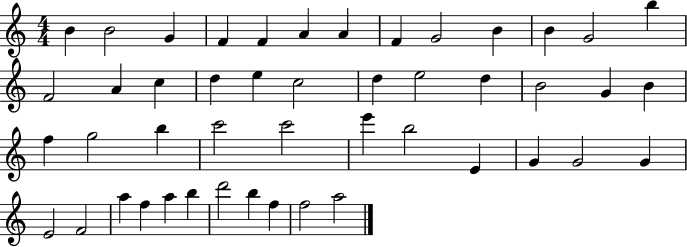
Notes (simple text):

B4/q B4/h G4/q F4/q F4/q A4/q A4/q F4/q G4/h B4/q B4/q G4/h B5/q F4/h A4/q C5/q D5/q E5/q C5/h D5/q E5/h D5/q B4/h G4/q B4/q F5/q G5/h B5/q C6/h C6/h E6/q B5/h E4/q G4/q G4/h G4/q E4/h F4/h A5/q F5/q A5/q B5/q D6/h B5/q F5/q F5/h A5/h